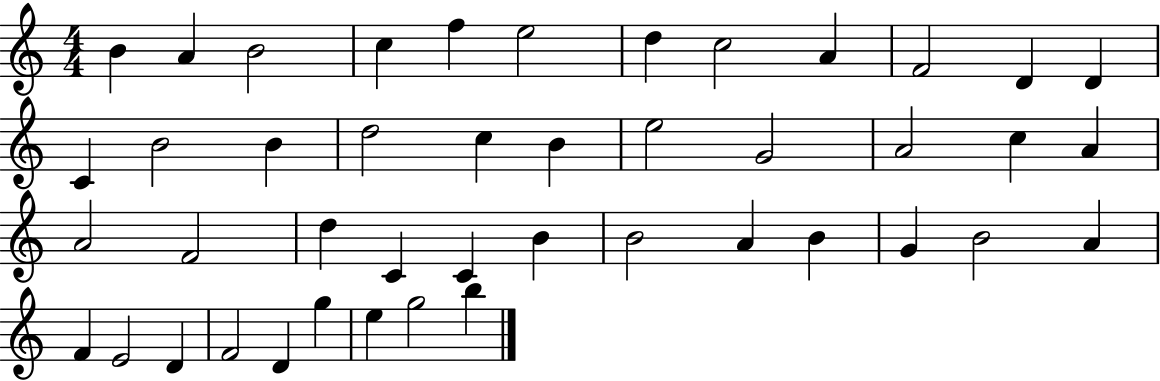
B4/q A4/q B4/h C5/q F5/q E5/h D5/q C5/h A4/q F4/h D4/q D4/q C4/q B4/h B4/q D5/h C5/q B4/q E5/h G4/h A4/h C5/q A4/q A4/h F4/h D5/q C4/q C4/q B4/q B4/h A4/q B4/q G4/q B4/h A4/q F4/q E4/h D4/q F4/h D4/q G5/q E5/q G5/h B5/q